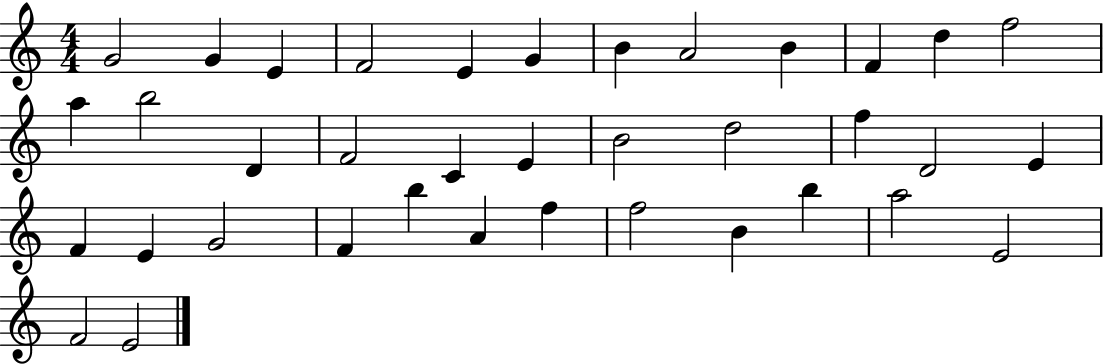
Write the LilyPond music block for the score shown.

{
  \clef treble
  \numericTimeSignature
  \time 4/4
  \key c \major
  g'2 g'4 e'4 | f'2 e'4 g'4 | b'4 a'2 b'4 | f'4 d''4 f''2 | \break a''4 b''2 d'4 | f'2 c'4 e'4 | b'2 d''2 | f''4 d'2 e'4 | \break f'4 e'4 g'2 | f'4 b''4 a'4 f''4 | f''2 b'4 b''4 | a''2 e'2 | \break f'2 e'2 | \bar "|."
}